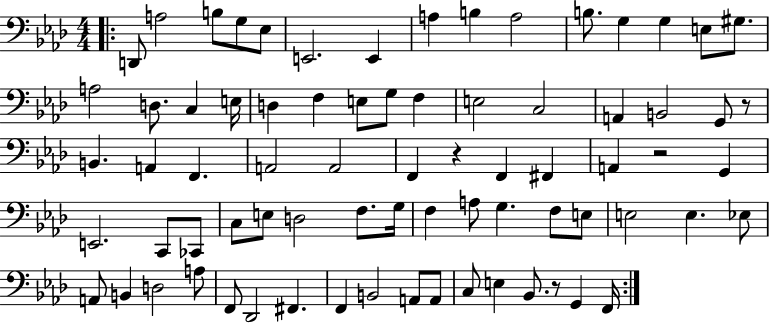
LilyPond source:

{
  \clef bass
  \numericTimeSignature
  \time 4/4
  \key aes \major
  \repeat volta 2 { \bar ".|:" d,8 a2 b8 g8 ees8 | e,2. e,4 | a4 b4 a2 | b8. g4 g4 e8 gis8. | \break a2 d8. c4 e16 | d4 f4 e8 g8 f4 | e2 c2 | a,4 b,2 g,8 r8 | \break b,4. a,4 f,4. | a,2 a,2 | f,4 r4 f,4 fis,4 | a,4 r2 g,4 | \break e,2. c,8 ces,8 | c8 e8 d2 f8. g16 | f4 a8 g4. f8 e8 | e2 e4. ees8 | \break a,8 b,4 d2 a8 | f,8 des,2 fis,4. | f,4 b,2 a,8 a,8 | c8 e4 bes,8. r8 g,4 f,16 | \break }
}